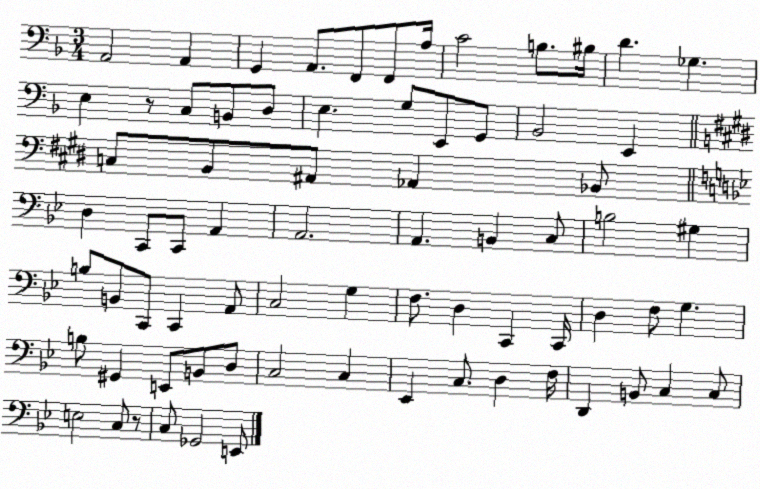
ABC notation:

X:1
T:
M:3/4
L:1/8
K:F clef=bass
A,,4 A,,2 | G,,2 A,,3/2 F,, F,, A,/2 | C4 =B,3/2 ^B,/2 | D3 _G,3 |
E,2 z C, =B,, D, | E,3 G, E,, G,, | B,,4 E,,2 ||
K:E clef=bass
=C, B,, ^A,, _A,,2 _B,, ||
K:Gm clef=bass
D,2 C,, C,, A,,2 | A,,6 | A,,3 =B,,2 C, | =B,4 ^G,2 |
=B, =B,, C,, C,,2 A,, | C,4 G,2 | F,3/2 D,2 C,,2 C,,/2 | D,2 F, G,3 |
=B, ^G,,2 =E,, =B,, D, | C,4 C,2 | E,,2 C,3/2 D,2 F,/2 | D,,2 =B,, C,2 C, |
=E,4 C, z | C, _G,,4 =E,, |]